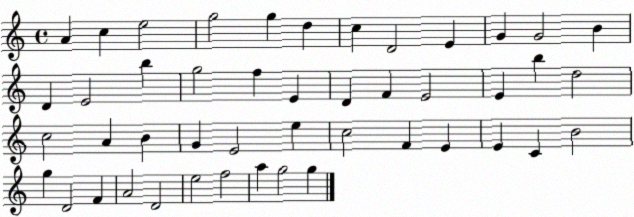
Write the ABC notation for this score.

X:1
T:
M:C
L:1/8
K:C
A2 c2 e4 | g4 g2 d2 | c2 D4 E2 | G2 G4 B2 |
D2 E4 b2 | g4 f2 E2 | D2 F2 E4 | E2 b2 d4 |
c4 A2 B2 | G2 E4 e2 | c4 F2 E2 | E2 C2 B4 |
g2 D4 F2 | A4 D4 | e4 f4 | a2 g4 g2 |]